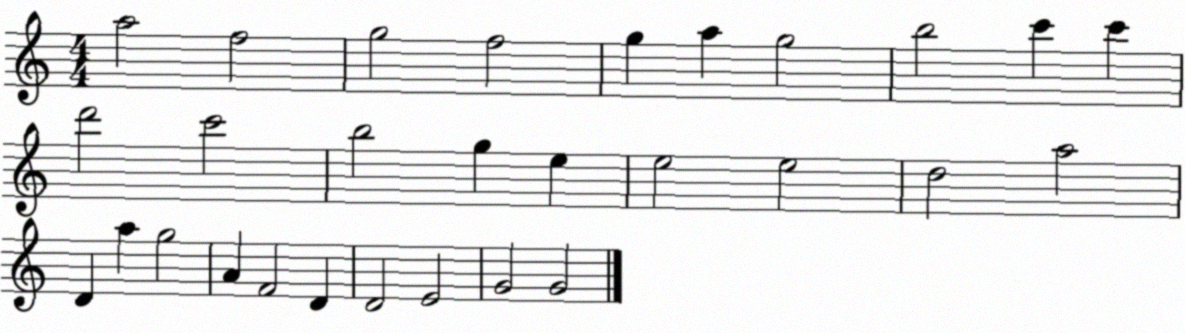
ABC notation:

X:1
T:
M:4/4
L:1/8
K:C
a4 f4 | g4 f4 | g2 a2 g4 | b4 c'2 c'2 |
d'4 c'4 | b4 g2 e2 | e4 e4 | d4 a4 |
D2 a2 g4 | A2 F4 D2 | D4 E4 | G4 G4 |]